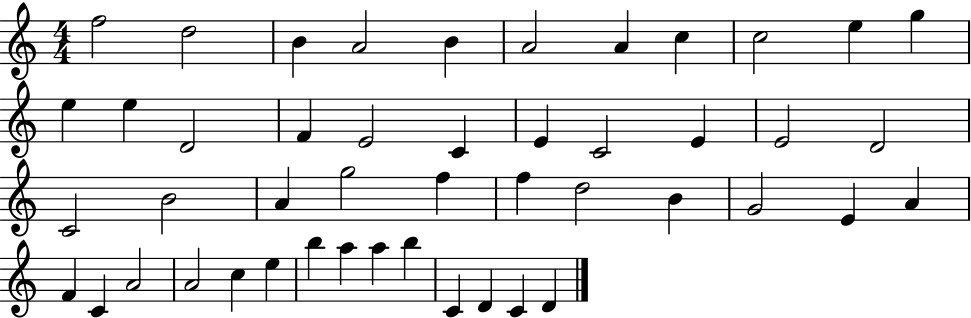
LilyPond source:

{
  \clef treble
  \numericTimeSignature
  \time 4/4
  \key c \major
  f''2 d''2 | b'4 a'2 b'4 | a'2 a'4 c''4 | c''2 e''4 g''4 | \break e''4 e''4 d'2 | f'4 e'2 c'4 | e'4 c'2 e'4 | e'2 d'2 | \break c'2 b'2 | a'4 g''2 f''4 | f''4 d''2 b'4 | g'2 e'4 a'4 | \break f'4 c'4 a'2 | a'2 c''4 e''4 | b''4 a''4 a''4 b''4 | c'4 d'4 c'4 d'4 | \break \bar "|."
}